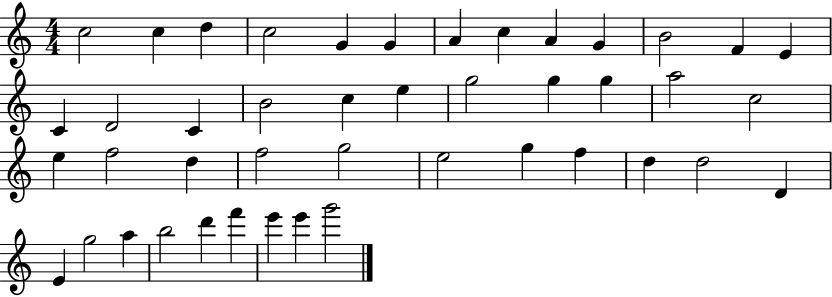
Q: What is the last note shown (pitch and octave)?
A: G6